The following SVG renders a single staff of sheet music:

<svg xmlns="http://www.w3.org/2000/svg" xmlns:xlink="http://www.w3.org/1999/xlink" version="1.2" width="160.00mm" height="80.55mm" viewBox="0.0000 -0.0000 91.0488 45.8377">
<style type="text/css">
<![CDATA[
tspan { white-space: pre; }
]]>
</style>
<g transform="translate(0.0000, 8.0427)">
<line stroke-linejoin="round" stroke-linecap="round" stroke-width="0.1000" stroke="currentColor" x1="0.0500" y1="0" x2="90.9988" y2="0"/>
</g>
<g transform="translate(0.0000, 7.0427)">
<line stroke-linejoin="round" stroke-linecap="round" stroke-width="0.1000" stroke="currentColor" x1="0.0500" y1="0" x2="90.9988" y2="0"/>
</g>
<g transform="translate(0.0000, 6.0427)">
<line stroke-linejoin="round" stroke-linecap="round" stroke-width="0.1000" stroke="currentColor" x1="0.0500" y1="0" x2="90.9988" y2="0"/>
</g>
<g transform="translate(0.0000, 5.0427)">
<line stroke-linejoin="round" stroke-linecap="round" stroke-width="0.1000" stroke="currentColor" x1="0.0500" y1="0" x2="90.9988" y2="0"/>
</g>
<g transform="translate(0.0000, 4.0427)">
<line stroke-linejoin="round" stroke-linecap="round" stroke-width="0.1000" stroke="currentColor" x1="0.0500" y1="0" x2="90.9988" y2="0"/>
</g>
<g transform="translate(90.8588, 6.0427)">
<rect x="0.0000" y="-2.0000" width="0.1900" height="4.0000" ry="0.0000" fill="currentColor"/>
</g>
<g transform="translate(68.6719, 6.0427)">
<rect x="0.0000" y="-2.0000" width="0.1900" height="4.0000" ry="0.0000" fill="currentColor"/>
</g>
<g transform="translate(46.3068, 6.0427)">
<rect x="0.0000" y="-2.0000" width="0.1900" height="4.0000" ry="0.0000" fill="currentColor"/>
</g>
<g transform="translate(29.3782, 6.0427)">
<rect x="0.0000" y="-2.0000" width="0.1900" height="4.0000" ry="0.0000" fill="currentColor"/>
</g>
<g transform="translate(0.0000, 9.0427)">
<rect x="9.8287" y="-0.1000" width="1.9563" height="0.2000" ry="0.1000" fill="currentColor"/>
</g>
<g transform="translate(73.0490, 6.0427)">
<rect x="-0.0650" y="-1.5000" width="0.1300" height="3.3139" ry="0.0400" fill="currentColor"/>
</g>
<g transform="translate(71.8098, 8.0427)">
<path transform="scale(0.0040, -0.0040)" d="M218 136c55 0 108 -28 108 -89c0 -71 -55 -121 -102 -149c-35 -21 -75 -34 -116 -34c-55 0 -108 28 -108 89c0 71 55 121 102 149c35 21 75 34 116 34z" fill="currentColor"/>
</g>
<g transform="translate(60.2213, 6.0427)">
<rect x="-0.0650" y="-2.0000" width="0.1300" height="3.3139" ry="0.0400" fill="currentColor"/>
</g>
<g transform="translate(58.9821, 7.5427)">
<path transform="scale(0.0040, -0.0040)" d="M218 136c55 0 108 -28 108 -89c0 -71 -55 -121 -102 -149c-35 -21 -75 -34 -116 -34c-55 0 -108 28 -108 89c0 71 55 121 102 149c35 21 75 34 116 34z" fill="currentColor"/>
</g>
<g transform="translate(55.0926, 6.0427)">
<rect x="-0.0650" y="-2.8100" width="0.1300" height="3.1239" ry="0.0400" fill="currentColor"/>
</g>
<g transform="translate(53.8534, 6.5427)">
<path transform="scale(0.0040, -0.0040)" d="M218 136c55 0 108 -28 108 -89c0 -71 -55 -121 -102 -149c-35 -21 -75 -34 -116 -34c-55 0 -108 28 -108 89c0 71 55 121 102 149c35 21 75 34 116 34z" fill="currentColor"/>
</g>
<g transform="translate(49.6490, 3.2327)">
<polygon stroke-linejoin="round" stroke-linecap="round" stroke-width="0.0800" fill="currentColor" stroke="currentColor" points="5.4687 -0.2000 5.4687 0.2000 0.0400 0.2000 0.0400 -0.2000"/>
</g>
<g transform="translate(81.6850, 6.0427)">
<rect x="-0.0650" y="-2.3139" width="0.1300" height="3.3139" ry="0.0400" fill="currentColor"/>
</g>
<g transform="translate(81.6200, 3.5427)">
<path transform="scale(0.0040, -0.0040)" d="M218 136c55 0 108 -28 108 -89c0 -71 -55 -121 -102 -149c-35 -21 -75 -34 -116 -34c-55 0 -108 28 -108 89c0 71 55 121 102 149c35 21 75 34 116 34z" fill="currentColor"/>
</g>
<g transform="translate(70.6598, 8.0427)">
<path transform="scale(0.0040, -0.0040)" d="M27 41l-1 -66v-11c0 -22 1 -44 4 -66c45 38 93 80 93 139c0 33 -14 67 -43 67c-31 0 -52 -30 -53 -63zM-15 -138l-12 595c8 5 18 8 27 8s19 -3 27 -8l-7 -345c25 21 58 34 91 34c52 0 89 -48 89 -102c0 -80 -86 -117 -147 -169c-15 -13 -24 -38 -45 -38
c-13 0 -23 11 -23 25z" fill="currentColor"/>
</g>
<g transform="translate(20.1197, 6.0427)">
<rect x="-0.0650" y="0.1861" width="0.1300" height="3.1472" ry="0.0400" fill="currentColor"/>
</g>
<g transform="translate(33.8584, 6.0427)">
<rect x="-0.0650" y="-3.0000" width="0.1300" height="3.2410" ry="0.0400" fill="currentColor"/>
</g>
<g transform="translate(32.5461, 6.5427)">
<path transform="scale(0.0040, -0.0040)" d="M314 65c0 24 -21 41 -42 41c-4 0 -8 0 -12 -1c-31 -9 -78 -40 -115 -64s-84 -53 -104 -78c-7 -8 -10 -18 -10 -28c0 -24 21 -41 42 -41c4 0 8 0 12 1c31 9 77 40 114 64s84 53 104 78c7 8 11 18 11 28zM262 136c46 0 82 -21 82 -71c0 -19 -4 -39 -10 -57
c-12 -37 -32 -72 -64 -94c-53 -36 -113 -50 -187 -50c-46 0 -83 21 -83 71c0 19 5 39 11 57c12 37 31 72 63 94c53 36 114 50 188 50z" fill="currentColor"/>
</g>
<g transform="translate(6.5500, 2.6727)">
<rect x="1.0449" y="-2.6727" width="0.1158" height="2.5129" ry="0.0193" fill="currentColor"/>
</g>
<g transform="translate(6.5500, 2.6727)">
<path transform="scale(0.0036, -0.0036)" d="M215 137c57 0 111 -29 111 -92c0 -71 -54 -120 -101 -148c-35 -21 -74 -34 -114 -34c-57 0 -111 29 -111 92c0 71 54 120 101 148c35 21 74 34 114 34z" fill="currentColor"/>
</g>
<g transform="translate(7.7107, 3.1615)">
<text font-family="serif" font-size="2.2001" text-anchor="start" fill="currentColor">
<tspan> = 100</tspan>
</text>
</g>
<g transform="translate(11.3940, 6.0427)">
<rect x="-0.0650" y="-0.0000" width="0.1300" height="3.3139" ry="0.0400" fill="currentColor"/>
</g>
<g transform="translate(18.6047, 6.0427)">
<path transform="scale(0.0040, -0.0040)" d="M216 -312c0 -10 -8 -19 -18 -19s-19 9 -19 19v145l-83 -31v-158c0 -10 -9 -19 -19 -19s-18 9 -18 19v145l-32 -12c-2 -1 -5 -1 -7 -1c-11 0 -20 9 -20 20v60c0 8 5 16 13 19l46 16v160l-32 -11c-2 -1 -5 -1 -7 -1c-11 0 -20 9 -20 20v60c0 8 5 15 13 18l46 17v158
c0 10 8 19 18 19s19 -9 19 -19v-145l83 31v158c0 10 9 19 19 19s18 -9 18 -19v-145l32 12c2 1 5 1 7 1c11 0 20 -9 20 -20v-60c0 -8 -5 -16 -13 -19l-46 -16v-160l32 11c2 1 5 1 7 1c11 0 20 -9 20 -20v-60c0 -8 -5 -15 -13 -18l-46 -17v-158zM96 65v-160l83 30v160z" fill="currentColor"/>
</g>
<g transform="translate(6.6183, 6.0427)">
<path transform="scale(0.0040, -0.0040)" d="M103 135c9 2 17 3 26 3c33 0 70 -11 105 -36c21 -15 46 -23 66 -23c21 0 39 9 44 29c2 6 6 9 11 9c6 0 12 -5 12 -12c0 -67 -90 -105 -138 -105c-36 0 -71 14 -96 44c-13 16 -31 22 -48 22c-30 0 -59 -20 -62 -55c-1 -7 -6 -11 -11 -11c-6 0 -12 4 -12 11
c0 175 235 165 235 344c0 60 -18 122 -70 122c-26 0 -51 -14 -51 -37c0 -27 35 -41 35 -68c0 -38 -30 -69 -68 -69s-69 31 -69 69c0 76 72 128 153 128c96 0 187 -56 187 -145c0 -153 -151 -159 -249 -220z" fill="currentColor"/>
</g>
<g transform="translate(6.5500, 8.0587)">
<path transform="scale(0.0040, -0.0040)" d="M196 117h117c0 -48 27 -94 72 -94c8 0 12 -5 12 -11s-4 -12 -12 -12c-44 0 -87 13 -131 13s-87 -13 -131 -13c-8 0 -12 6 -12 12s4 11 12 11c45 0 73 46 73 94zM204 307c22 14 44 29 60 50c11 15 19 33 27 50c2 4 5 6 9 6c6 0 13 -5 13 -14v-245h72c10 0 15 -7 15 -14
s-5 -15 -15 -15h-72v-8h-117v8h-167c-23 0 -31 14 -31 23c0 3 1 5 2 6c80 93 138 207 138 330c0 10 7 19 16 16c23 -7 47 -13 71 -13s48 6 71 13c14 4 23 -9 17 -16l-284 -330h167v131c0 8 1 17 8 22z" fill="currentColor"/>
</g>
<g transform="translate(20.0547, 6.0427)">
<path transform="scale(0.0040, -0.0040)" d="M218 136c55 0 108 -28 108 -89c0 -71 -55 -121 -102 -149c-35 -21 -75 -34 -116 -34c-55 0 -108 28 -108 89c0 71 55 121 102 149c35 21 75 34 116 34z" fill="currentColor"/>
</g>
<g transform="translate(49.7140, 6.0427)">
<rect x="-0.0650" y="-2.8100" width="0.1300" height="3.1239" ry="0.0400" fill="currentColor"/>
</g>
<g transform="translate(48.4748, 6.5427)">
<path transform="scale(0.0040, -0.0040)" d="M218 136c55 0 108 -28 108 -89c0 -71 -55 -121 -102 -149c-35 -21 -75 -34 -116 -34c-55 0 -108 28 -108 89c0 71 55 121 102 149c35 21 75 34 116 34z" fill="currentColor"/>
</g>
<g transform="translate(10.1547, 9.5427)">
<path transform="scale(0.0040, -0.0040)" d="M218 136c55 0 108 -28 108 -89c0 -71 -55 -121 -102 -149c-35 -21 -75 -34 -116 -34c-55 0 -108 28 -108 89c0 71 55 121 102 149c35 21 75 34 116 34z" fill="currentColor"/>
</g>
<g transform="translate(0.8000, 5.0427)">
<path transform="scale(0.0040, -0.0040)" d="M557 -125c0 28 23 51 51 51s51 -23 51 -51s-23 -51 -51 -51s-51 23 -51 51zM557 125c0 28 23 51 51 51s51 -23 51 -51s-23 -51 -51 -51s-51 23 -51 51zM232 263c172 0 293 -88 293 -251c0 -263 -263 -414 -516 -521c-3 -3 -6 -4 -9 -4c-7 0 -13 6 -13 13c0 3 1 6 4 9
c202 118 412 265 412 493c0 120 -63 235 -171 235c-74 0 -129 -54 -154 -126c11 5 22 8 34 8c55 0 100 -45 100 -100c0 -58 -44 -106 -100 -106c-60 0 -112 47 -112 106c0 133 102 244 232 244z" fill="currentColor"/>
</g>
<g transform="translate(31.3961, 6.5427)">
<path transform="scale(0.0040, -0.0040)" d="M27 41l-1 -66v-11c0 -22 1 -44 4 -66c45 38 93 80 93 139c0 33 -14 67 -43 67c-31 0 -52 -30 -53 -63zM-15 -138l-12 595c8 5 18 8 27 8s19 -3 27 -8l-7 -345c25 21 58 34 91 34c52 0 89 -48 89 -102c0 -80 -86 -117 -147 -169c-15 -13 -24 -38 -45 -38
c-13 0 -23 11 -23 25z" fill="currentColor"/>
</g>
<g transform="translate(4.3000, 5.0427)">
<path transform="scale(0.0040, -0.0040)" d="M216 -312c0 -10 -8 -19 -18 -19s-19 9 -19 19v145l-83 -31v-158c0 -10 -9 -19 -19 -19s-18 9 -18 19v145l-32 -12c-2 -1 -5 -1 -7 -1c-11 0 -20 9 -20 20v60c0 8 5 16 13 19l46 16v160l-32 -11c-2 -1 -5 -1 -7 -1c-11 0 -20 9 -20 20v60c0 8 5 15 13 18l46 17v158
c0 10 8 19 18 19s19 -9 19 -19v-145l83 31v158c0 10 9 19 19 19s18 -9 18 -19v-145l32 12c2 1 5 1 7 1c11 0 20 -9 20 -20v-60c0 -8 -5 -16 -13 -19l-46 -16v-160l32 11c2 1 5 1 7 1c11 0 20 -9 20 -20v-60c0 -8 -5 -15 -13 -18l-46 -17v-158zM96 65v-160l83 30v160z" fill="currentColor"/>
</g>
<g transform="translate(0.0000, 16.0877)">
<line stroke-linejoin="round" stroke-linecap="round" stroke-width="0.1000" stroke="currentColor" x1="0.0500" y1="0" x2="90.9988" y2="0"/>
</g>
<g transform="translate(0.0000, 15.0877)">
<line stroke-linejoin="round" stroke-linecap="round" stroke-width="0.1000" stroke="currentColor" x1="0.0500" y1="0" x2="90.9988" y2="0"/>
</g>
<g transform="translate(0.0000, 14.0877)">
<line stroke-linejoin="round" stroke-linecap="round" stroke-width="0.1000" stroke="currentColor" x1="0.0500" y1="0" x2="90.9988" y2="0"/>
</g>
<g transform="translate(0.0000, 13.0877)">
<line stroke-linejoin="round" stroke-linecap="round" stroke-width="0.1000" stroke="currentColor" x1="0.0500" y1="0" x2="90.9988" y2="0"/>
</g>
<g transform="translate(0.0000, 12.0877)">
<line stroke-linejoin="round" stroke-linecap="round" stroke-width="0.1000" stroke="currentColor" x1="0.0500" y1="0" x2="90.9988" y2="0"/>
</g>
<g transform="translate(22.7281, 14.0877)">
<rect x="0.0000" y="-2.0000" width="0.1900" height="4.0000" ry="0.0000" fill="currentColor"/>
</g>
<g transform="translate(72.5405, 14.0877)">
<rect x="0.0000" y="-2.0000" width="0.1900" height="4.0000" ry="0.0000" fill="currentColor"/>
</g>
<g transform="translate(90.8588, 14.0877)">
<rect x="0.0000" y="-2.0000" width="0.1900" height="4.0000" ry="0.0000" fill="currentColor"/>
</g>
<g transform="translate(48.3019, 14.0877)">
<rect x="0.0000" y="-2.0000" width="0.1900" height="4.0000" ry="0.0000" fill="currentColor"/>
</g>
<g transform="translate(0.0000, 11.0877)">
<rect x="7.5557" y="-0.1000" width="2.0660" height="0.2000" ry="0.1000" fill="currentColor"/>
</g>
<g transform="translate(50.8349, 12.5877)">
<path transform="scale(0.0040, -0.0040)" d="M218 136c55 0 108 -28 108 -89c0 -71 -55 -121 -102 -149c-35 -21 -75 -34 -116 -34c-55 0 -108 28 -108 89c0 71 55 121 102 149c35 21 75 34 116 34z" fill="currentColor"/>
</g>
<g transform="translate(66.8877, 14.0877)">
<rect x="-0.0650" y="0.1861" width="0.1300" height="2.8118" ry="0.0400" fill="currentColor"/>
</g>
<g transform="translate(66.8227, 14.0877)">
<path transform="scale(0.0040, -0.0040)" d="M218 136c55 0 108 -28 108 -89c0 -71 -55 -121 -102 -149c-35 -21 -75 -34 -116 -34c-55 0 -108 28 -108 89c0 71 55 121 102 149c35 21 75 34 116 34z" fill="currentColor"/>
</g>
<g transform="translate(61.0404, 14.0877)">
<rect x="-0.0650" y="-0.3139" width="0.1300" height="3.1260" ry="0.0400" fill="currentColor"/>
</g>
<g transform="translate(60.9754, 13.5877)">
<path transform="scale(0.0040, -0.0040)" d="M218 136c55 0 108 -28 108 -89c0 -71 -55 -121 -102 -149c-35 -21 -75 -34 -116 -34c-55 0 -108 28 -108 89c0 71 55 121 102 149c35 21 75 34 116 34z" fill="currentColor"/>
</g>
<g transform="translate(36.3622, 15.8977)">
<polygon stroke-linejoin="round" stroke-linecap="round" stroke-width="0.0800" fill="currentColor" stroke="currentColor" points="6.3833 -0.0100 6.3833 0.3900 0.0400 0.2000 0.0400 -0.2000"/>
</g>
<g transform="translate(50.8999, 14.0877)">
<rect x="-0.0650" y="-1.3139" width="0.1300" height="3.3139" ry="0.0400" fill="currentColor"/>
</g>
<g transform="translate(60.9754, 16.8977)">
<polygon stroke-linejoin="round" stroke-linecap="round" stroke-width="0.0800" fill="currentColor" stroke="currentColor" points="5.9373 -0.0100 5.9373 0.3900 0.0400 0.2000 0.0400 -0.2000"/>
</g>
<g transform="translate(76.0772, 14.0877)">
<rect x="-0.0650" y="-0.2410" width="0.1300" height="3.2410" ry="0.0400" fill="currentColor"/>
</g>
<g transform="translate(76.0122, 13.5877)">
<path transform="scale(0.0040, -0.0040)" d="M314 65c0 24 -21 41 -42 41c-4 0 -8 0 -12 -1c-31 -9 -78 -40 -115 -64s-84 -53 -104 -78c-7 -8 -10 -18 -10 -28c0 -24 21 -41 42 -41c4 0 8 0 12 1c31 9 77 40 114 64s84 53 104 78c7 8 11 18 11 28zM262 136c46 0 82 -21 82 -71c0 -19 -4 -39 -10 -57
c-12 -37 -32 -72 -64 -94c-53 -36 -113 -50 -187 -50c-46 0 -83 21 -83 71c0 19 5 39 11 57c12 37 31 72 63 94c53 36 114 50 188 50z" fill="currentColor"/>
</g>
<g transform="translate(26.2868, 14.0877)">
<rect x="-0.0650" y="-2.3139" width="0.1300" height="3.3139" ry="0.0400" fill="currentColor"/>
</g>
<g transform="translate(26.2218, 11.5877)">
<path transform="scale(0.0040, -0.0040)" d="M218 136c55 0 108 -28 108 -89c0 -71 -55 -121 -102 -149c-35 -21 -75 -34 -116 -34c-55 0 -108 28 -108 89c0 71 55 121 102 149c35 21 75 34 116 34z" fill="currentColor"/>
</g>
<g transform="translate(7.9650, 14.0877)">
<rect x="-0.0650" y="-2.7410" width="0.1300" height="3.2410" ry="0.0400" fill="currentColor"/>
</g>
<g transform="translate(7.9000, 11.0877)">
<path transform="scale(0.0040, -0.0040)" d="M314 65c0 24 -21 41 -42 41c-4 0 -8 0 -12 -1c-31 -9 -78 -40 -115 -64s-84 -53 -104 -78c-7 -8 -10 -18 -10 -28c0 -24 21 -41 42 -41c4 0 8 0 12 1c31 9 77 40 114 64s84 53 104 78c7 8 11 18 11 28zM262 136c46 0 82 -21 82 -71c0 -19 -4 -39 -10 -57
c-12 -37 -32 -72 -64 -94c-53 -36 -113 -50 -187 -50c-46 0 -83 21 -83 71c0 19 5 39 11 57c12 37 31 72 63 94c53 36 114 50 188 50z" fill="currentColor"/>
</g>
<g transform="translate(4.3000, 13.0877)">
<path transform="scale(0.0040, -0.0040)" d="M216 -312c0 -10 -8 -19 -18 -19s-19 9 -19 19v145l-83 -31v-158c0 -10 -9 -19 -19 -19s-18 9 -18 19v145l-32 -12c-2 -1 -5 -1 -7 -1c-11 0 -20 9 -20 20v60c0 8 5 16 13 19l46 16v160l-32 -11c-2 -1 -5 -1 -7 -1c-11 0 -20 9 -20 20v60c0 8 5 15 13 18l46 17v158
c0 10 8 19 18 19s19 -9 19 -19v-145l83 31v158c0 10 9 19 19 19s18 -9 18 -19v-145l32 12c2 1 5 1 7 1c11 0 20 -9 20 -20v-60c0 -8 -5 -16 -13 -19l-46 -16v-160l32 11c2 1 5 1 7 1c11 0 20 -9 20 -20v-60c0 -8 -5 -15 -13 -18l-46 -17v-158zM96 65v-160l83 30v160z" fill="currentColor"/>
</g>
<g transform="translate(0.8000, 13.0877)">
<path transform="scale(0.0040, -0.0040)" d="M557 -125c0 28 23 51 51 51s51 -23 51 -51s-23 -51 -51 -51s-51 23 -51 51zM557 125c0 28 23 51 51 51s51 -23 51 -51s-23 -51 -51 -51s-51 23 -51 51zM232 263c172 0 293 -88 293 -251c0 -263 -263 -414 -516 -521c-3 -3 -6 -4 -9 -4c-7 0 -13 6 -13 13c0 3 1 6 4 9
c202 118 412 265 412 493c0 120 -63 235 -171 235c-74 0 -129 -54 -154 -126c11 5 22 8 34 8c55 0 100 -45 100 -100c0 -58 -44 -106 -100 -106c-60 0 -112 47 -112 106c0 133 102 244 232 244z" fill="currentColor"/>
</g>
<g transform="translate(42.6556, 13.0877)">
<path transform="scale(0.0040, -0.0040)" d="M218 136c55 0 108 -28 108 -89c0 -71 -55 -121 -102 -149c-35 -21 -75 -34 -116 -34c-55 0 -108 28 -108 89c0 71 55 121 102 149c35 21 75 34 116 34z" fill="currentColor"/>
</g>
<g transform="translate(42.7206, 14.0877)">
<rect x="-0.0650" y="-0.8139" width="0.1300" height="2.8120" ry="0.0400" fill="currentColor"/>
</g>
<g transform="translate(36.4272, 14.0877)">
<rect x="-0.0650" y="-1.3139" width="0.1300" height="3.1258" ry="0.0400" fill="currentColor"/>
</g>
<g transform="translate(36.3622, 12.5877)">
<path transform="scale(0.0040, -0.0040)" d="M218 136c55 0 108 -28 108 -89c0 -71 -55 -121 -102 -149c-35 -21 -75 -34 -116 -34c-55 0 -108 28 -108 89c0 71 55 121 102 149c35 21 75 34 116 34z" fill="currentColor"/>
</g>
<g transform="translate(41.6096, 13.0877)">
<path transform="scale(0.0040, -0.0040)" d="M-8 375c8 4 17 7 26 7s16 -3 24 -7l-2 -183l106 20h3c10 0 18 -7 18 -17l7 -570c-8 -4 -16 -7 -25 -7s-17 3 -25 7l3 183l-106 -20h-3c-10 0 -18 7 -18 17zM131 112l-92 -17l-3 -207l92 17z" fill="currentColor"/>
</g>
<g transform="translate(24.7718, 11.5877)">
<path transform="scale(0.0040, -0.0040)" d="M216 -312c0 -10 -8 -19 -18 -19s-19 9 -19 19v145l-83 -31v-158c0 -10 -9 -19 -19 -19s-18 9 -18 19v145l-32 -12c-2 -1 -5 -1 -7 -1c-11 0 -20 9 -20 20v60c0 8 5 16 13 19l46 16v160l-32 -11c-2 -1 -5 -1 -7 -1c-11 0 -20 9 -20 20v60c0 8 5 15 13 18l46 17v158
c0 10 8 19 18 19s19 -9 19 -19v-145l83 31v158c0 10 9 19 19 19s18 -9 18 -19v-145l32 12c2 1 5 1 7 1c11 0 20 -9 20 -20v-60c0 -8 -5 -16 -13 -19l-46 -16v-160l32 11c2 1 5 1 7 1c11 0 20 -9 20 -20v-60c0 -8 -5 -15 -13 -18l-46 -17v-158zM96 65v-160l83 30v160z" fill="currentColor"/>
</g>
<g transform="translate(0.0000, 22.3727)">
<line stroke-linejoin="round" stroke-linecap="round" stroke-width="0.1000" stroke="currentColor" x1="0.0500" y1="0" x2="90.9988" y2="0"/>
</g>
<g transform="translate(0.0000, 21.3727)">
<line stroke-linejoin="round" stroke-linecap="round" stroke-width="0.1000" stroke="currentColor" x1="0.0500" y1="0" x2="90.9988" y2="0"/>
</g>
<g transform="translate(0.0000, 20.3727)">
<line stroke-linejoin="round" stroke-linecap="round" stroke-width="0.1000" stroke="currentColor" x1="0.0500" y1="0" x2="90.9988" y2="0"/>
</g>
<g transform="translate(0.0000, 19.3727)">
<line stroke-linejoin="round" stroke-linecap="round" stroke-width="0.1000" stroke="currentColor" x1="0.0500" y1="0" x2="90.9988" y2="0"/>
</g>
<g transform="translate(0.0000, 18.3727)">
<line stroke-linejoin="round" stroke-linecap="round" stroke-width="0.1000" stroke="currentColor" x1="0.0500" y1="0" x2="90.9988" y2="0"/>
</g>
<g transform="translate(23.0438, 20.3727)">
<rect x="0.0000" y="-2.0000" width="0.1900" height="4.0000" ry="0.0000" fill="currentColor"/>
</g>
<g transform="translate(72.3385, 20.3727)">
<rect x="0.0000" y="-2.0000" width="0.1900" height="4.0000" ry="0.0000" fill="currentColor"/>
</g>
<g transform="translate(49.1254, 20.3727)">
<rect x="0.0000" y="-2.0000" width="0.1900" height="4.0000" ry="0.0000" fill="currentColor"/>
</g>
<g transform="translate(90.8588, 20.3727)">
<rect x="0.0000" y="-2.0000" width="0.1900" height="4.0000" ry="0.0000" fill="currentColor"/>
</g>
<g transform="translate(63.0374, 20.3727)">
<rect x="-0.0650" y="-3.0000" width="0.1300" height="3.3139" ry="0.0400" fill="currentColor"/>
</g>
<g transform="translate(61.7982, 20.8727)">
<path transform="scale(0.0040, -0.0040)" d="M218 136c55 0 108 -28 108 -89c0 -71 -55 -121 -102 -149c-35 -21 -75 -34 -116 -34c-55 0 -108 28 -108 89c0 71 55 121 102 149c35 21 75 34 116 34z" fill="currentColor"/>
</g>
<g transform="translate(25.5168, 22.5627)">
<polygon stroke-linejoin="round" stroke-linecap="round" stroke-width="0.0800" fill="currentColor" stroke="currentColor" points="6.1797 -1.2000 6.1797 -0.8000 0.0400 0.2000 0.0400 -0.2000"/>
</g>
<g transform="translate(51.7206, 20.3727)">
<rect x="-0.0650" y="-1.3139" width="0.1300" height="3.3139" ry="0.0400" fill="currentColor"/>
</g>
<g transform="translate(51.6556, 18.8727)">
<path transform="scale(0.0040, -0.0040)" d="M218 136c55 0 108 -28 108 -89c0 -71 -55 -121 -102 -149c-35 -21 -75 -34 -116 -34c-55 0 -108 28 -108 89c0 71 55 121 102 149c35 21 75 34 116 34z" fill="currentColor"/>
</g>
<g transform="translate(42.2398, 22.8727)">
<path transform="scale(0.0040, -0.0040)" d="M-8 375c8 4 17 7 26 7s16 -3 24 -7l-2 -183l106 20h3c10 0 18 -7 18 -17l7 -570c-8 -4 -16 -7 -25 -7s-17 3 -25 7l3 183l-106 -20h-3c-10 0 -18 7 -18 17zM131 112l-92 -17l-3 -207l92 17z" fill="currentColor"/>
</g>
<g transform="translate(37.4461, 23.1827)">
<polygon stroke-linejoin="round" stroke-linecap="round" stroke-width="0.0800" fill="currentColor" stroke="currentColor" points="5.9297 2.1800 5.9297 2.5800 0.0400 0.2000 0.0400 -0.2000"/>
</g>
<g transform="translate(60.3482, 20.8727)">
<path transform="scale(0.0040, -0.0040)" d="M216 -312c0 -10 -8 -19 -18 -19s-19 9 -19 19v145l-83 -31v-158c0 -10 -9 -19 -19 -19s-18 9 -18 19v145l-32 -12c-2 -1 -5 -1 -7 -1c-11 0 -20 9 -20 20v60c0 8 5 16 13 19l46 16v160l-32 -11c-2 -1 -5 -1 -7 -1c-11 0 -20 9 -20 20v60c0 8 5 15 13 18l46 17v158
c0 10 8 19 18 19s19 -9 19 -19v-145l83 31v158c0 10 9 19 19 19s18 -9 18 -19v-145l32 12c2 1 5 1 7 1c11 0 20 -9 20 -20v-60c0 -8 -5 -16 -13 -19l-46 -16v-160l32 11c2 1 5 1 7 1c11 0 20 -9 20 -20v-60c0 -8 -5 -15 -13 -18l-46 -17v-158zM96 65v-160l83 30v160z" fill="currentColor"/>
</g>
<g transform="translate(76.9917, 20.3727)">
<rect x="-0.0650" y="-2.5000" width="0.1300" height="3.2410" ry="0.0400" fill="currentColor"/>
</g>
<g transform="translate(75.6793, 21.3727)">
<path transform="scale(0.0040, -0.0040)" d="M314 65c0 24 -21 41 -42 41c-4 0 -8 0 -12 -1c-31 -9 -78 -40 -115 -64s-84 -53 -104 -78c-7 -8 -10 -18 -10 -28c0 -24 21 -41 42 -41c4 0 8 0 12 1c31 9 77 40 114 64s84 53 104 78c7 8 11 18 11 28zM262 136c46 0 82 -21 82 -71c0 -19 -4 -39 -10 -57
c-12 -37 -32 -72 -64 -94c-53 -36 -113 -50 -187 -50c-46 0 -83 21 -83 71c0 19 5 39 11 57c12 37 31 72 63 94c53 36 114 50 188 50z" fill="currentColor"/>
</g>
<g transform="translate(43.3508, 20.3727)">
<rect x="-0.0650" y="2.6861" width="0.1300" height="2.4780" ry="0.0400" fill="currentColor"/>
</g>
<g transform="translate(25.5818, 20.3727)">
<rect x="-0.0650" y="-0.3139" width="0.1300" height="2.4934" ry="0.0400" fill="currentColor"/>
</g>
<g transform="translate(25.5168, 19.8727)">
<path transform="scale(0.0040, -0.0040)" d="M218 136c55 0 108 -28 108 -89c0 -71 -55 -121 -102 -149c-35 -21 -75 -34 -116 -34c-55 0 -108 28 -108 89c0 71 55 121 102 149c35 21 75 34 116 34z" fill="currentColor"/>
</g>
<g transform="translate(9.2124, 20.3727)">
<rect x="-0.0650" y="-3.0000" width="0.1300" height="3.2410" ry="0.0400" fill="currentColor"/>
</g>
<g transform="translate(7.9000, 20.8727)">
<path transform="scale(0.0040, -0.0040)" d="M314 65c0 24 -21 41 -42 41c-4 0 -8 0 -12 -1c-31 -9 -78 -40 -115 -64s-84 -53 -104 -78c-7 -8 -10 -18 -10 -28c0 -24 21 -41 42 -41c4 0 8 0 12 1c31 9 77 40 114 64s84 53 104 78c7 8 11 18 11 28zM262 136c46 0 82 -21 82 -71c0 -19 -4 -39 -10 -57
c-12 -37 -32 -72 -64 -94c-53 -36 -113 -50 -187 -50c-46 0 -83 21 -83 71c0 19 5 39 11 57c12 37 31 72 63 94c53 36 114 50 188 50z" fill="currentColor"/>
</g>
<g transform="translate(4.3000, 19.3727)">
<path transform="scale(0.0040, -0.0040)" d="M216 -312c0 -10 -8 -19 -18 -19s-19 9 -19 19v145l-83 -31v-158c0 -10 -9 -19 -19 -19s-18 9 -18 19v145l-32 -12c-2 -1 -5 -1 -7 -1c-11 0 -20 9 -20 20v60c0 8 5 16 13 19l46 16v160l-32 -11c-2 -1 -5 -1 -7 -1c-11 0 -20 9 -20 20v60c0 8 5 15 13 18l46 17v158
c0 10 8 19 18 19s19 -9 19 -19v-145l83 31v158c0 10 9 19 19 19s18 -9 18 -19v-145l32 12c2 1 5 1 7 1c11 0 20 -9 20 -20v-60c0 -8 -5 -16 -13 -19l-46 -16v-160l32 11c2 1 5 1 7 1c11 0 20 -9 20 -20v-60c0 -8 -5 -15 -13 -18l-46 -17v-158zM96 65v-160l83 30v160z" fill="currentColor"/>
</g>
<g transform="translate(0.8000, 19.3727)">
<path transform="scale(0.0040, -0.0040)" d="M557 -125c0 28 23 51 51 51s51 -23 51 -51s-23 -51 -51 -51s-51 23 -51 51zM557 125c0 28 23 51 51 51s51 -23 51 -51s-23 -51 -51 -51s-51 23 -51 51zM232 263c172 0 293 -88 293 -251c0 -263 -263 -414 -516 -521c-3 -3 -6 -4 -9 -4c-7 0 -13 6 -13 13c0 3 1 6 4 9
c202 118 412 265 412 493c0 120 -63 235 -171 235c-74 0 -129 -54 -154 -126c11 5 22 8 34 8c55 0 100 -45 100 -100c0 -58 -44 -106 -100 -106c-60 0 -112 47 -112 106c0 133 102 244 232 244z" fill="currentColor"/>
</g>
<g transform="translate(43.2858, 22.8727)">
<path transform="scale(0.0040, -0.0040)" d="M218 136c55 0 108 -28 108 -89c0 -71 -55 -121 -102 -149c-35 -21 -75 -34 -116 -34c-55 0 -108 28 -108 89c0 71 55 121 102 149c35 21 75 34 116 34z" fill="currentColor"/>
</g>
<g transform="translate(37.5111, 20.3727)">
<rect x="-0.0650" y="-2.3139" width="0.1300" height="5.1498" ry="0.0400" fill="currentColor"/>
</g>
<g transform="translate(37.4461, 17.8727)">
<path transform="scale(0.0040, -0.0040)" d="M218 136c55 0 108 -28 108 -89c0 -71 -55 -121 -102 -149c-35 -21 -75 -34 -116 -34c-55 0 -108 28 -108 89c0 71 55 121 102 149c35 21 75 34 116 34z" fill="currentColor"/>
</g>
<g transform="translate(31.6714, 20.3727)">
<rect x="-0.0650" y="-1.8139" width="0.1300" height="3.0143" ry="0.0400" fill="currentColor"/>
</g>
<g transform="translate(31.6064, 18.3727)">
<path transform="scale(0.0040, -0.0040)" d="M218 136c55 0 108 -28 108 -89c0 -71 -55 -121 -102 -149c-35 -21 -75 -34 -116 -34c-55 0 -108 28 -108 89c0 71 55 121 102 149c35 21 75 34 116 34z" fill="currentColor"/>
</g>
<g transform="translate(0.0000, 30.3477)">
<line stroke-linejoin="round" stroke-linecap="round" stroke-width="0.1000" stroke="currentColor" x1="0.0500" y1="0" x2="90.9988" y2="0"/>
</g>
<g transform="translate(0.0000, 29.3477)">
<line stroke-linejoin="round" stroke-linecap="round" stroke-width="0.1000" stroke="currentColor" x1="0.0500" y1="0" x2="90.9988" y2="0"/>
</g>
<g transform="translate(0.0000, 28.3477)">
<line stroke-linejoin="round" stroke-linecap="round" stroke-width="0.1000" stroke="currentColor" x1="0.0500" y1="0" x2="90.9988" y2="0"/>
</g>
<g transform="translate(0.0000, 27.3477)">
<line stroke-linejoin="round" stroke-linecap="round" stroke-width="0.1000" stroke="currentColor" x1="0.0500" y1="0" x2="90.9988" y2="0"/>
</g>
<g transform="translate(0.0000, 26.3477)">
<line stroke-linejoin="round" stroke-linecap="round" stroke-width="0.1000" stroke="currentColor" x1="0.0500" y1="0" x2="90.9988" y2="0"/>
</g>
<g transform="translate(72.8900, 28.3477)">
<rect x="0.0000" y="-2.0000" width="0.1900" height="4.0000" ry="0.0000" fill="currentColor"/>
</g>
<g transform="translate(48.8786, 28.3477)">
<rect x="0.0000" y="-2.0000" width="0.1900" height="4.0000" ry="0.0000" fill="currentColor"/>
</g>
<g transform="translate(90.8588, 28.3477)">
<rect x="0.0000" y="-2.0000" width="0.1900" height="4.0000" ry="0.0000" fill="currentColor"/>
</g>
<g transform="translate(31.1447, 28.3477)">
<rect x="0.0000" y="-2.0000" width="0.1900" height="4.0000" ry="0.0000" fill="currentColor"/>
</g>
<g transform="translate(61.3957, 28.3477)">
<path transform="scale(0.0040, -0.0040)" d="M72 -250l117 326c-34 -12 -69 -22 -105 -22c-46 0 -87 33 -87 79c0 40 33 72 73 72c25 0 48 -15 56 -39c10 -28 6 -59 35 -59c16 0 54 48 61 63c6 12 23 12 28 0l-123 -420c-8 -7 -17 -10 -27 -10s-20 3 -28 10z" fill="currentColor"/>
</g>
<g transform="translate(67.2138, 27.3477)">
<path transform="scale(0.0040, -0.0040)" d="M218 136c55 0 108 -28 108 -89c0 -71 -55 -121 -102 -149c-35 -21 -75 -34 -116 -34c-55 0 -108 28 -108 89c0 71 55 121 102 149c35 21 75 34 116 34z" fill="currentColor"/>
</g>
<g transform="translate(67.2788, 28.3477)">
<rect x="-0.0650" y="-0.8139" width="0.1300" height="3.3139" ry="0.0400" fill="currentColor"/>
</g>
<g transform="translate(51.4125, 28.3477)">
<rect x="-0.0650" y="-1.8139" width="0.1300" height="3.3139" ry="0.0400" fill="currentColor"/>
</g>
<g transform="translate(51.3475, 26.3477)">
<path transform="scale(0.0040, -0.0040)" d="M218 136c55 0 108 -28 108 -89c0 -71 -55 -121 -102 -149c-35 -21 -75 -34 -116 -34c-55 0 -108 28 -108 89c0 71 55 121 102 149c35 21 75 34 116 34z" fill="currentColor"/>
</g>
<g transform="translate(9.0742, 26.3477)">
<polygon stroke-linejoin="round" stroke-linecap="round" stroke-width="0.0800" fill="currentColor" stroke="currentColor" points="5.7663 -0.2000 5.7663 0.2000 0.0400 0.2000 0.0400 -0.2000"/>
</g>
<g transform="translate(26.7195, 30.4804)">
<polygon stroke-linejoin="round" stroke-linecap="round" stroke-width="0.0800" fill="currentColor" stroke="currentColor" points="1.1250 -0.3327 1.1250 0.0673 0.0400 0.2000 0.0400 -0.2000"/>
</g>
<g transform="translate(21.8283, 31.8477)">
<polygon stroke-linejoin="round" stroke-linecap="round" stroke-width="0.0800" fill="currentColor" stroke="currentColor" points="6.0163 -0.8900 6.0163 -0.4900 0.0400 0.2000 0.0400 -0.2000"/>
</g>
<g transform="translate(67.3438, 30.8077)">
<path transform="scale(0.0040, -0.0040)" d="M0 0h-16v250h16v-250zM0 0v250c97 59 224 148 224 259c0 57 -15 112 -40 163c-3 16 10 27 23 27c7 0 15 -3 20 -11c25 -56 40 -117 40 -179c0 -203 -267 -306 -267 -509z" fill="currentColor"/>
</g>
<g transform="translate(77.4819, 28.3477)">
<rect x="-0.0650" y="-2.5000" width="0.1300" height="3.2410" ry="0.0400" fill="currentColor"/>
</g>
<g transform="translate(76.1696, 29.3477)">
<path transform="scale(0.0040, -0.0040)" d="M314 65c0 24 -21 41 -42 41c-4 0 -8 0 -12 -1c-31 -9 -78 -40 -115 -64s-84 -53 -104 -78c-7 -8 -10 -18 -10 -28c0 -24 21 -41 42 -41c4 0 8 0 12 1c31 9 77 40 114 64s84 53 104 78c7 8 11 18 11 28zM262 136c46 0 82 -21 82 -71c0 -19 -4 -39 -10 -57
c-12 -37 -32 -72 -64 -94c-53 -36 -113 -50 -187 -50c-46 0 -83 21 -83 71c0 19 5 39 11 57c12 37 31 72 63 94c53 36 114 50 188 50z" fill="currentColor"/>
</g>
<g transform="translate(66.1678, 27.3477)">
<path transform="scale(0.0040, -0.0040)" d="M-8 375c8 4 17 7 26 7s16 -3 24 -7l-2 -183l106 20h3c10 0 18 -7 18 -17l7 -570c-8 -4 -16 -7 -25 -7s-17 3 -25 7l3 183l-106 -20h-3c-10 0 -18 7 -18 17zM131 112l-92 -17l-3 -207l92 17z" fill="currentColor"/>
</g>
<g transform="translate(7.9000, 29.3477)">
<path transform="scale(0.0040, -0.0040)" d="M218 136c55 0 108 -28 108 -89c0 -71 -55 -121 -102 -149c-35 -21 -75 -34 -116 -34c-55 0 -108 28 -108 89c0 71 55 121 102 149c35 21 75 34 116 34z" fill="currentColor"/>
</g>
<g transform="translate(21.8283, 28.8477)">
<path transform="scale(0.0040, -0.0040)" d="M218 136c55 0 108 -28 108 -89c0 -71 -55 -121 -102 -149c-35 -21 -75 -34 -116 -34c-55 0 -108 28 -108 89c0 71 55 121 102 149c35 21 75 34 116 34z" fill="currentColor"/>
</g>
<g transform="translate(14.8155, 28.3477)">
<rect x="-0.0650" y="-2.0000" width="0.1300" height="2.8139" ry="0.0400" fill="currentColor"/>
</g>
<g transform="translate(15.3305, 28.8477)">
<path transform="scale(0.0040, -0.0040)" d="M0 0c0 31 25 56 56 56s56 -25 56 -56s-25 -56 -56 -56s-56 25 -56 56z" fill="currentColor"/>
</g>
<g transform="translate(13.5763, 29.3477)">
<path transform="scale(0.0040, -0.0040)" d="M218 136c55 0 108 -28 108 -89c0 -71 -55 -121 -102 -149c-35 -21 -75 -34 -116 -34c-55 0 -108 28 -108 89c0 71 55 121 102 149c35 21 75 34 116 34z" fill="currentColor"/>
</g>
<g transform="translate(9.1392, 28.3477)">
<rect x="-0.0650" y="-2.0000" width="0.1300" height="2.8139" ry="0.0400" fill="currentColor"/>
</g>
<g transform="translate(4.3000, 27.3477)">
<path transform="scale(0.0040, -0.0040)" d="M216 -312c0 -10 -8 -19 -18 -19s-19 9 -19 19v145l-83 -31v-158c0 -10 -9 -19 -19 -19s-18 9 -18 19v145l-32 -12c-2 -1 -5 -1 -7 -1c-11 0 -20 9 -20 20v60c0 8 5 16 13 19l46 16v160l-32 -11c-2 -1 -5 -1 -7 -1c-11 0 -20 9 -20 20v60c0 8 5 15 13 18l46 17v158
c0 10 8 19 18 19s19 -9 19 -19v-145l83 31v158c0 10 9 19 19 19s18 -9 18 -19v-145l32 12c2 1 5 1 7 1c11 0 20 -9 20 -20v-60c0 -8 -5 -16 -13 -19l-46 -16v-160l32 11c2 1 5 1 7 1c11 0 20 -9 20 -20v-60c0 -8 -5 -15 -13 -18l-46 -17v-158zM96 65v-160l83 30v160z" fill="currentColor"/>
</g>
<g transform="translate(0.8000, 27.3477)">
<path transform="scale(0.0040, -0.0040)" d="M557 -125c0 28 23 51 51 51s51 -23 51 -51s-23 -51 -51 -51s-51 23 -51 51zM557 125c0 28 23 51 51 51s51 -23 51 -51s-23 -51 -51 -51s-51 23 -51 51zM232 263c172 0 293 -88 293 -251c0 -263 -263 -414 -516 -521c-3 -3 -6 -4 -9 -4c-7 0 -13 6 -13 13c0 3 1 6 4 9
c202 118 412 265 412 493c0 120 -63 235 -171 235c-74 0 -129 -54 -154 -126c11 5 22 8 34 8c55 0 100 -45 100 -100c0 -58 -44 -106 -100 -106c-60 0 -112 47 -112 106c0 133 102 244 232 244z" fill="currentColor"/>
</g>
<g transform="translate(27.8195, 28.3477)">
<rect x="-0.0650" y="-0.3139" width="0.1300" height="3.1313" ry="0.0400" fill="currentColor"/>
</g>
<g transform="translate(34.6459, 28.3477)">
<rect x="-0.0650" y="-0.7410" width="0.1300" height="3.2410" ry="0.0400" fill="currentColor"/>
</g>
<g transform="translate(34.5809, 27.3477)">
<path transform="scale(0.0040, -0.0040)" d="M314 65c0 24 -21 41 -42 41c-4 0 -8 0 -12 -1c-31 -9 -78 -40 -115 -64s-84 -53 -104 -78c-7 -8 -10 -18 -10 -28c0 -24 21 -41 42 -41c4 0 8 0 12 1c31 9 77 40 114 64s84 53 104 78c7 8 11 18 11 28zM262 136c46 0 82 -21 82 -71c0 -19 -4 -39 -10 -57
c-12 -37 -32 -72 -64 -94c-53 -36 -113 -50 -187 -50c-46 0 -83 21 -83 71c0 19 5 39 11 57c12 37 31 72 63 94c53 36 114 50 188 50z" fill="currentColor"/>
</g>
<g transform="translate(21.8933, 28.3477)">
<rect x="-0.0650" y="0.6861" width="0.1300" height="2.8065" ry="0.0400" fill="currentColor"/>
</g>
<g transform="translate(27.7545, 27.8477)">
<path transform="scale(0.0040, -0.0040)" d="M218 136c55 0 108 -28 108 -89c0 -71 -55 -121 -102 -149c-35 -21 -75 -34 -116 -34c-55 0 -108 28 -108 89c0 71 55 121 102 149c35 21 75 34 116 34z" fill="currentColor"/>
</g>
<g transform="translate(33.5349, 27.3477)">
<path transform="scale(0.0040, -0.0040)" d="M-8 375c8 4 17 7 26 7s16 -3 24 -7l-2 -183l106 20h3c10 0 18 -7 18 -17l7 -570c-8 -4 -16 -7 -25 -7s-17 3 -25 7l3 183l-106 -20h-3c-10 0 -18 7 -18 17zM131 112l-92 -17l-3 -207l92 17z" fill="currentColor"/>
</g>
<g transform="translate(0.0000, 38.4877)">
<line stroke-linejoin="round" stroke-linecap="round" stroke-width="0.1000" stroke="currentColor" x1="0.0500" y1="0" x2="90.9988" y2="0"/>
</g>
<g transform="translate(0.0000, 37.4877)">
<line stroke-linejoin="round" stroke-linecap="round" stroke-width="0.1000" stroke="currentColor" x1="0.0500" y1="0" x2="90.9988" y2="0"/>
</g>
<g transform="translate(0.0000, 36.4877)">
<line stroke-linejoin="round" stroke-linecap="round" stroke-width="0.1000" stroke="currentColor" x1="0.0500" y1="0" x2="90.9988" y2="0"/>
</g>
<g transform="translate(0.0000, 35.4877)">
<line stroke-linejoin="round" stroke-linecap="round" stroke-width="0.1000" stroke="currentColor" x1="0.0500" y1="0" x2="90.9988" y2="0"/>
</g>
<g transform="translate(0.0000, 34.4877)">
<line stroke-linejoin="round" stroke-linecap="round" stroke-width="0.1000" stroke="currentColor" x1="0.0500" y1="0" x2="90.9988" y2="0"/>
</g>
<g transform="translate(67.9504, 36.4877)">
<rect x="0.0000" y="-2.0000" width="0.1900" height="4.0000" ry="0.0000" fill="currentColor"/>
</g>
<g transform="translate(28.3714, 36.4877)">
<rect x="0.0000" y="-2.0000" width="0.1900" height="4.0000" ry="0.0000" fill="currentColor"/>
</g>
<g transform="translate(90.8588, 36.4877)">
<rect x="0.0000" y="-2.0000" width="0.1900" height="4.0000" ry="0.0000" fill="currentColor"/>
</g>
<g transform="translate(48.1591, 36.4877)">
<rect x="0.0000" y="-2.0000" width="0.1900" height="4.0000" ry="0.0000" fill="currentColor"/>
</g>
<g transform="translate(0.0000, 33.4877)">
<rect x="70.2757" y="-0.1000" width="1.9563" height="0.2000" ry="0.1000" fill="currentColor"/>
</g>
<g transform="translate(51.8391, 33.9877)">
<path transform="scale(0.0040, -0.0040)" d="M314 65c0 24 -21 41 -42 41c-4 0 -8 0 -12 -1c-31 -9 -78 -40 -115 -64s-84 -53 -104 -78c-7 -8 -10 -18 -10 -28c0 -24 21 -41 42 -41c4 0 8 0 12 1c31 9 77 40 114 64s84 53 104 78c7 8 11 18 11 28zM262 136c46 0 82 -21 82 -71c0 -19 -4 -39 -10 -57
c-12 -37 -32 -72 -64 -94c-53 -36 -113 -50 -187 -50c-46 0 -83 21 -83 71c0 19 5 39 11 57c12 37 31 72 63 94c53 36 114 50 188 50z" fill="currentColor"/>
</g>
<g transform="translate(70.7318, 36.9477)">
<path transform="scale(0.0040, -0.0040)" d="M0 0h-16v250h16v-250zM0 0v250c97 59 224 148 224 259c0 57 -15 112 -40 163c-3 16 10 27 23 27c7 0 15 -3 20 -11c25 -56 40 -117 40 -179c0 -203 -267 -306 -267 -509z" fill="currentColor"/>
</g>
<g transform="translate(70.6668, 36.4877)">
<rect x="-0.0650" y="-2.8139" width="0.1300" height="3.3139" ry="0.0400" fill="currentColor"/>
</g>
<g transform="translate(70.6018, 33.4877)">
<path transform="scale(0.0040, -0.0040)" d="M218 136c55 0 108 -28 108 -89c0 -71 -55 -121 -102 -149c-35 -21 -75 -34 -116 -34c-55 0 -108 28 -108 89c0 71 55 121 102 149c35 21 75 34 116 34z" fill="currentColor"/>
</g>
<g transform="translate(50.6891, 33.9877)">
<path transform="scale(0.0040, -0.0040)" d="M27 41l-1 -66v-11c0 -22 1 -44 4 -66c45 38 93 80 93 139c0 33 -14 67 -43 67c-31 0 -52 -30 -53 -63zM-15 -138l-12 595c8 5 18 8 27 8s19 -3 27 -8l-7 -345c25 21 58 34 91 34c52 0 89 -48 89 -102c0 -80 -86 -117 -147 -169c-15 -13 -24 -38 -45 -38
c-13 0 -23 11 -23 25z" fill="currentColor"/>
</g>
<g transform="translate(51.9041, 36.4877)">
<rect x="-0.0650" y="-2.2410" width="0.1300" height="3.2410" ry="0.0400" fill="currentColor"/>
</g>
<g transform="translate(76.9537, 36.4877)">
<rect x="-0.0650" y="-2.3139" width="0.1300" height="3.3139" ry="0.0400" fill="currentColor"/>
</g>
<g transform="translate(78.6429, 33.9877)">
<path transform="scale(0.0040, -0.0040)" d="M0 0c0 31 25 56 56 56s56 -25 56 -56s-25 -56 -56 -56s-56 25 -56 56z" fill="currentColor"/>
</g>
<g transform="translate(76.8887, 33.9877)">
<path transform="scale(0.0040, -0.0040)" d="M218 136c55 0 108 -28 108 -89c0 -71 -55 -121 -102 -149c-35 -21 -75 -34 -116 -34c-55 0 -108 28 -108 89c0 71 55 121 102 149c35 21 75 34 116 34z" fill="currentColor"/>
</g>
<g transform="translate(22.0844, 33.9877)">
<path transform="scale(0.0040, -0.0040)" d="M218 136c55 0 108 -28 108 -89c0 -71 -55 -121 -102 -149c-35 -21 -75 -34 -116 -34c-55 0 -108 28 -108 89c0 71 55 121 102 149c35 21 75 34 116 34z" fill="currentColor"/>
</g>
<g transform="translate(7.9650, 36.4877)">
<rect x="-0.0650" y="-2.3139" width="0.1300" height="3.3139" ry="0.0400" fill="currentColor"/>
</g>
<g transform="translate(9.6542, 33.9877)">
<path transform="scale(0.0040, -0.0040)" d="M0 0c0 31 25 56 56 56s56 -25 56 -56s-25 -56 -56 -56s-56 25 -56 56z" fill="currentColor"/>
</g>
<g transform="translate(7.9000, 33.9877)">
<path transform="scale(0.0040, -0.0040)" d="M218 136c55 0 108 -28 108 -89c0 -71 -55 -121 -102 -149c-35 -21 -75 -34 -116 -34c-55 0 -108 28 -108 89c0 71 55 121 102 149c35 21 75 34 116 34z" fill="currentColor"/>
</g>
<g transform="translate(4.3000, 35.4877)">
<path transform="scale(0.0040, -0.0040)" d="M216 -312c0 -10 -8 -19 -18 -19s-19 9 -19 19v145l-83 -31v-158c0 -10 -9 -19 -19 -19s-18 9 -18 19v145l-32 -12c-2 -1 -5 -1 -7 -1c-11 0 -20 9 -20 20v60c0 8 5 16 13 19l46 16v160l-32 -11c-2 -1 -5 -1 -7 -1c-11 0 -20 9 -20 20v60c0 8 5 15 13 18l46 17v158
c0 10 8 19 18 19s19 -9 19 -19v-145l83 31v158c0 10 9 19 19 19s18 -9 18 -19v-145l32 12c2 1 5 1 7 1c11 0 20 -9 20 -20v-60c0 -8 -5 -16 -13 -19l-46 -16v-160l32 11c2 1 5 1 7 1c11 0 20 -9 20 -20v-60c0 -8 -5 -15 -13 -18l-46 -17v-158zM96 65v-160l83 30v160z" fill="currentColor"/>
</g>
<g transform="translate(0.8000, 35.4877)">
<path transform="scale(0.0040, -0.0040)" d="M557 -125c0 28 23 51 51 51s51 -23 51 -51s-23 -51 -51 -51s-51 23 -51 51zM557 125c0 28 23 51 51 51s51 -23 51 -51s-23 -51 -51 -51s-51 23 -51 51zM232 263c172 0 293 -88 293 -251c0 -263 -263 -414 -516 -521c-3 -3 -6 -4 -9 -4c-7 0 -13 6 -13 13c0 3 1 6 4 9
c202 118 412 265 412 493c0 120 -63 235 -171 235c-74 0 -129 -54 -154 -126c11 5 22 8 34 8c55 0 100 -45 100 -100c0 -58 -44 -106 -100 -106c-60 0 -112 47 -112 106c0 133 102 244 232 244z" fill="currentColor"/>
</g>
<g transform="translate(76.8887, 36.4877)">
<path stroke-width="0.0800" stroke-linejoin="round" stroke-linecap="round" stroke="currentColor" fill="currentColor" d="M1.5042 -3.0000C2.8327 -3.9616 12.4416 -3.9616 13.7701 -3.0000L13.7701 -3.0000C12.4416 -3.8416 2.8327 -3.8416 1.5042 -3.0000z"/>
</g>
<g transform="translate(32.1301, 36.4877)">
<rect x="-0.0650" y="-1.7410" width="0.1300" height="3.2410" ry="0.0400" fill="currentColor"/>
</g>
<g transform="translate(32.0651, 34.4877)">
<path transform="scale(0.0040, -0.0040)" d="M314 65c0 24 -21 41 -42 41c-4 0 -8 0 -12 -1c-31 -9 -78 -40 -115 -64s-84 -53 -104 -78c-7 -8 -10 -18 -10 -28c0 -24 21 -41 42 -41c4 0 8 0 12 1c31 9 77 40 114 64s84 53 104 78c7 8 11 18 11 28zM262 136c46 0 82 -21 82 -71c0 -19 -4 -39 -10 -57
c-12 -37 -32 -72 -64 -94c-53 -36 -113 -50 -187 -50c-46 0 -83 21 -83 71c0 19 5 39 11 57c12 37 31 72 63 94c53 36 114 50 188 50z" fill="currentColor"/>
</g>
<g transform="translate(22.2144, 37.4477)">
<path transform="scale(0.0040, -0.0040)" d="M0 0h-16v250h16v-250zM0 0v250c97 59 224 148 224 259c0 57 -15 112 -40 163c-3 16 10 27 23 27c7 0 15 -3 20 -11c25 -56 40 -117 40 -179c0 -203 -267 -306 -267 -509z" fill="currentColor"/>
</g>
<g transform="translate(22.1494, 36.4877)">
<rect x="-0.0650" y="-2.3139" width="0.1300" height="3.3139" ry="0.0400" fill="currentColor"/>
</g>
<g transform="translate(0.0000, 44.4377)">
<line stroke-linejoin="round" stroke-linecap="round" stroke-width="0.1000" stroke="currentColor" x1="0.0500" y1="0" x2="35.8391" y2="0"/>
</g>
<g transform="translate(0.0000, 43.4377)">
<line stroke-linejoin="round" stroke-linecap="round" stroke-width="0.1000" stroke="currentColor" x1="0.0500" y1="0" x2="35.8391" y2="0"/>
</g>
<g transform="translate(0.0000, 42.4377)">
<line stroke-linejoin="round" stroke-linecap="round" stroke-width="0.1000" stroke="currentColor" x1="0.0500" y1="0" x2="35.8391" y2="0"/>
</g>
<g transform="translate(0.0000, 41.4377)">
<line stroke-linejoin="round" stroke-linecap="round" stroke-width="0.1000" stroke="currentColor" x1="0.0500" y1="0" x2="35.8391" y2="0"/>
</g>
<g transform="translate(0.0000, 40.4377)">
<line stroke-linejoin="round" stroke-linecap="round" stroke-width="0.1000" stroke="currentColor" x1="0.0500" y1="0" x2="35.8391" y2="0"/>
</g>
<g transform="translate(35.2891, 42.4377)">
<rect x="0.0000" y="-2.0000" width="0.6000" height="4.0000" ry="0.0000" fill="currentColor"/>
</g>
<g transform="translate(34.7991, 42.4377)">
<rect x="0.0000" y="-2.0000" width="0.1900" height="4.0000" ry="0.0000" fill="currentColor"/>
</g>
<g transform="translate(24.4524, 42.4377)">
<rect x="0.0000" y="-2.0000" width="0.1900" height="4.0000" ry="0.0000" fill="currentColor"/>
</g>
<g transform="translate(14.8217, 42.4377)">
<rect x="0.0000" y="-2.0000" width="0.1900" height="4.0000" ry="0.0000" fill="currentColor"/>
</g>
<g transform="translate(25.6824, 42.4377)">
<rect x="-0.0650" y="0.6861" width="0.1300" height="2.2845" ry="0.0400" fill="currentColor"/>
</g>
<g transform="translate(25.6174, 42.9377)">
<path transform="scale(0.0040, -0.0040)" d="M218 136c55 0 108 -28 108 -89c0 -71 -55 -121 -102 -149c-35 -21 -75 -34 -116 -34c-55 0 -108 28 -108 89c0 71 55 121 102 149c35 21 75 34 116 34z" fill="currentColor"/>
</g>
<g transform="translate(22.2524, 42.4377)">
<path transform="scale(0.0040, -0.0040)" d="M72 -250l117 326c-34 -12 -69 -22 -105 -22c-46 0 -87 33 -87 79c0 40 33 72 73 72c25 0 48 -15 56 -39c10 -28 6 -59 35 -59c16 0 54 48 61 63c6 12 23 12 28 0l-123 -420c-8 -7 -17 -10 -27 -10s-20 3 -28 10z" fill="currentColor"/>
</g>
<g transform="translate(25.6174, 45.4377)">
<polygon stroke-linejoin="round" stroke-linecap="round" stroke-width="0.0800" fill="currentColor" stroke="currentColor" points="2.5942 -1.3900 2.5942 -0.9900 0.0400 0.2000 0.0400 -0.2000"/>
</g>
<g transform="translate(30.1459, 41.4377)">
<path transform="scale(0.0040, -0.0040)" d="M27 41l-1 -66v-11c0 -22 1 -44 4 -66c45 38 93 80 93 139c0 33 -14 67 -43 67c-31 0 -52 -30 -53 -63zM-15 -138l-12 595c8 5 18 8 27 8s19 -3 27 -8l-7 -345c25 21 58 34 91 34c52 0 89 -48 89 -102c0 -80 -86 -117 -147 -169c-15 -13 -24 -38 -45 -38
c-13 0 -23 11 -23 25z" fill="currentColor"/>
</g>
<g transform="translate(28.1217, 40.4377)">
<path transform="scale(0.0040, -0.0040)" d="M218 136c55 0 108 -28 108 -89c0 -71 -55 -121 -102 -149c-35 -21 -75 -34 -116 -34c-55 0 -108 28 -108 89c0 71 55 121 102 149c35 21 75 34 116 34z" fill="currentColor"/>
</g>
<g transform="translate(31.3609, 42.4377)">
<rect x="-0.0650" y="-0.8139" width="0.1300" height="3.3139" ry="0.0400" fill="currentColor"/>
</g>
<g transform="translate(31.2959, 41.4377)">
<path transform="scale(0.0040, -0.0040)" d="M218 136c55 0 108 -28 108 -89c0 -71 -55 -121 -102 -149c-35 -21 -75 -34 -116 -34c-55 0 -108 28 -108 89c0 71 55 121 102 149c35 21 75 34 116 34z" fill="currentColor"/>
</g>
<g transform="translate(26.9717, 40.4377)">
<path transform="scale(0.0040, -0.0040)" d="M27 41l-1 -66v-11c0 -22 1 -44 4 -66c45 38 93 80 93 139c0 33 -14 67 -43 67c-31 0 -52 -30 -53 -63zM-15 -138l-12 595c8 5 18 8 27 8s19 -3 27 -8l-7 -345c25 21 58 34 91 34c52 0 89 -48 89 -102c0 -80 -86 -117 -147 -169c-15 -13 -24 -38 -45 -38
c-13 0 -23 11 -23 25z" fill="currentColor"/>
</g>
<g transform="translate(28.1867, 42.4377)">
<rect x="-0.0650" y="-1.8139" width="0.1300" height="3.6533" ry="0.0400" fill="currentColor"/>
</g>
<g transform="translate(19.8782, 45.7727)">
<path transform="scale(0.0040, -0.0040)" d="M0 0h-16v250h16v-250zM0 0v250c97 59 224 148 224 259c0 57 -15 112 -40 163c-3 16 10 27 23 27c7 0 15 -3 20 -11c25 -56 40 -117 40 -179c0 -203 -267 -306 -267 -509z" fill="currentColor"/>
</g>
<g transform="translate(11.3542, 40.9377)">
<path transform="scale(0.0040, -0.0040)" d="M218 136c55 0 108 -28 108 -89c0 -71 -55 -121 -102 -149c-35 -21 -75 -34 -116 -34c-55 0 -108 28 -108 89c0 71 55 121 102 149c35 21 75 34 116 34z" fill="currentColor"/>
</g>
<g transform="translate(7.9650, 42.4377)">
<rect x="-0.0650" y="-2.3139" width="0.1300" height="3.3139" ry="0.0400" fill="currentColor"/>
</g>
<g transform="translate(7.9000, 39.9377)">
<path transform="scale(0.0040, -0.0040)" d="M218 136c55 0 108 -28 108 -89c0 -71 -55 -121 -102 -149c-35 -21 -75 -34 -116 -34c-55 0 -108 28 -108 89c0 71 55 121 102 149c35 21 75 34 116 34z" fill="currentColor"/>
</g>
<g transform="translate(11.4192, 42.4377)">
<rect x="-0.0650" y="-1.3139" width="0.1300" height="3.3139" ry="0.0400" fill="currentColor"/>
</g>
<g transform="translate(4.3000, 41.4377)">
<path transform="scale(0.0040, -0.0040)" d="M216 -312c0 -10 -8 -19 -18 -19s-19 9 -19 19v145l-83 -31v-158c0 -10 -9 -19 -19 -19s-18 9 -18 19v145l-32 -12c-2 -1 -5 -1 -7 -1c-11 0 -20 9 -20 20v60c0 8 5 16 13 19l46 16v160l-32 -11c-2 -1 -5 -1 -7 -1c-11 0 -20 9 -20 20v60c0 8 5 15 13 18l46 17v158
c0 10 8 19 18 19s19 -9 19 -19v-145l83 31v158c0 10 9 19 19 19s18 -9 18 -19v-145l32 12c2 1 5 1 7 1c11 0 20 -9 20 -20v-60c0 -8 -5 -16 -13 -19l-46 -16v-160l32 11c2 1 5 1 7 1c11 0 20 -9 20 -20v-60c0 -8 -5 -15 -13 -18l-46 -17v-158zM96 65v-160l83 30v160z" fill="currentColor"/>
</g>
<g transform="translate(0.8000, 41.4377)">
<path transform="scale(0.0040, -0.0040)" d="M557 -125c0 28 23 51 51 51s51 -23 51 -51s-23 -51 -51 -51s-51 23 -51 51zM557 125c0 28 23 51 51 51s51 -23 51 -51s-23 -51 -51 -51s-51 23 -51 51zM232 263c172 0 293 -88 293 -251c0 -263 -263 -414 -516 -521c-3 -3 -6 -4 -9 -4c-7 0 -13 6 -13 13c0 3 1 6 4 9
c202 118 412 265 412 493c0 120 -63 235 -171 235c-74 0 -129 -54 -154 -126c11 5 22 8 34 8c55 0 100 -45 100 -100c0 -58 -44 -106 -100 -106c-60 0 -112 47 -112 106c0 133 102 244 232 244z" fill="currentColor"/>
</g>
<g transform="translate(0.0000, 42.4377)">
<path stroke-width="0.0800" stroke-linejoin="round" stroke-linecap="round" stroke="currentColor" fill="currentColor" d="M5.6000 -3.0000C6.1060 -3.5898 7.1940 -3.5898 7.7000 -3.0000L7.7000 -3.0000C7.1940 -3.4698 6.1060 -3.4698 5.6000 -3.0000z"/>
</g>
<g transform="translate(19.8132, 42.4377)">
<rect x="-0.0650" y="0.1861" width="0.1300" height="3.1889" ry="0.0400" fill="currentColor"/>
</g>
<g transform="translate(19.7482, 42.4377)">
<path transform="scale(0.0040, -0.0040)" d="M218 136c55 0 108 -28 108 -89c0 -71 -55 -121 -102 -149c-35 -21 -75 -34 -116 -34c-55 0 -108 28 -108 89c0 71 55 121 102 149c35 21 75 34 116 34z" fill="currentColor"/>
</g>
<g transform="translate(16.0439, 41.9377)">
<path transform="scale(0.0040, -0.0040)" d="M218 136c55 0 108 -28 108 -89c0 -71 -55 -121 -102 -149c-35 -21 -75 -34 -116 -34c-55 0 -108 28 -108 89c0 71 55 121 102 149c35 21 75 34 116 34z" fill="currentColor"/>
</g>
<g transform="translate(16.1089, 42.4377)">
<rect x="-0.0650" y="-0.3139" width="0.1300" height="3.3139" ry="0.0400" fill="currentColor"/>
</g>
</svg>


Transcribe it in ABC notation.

X:1
T:
M:2/4
L:1/8
Q:1/4=100
K:G clef=bass
D,,2 ^D,2 | _C,4 | C, C, A,,2 | _G,,2 B,2 |
C4 | ^B,2 G, =F, | G,2 E, D, | E,4 |
C,4 | E, A, B, =F,, | G,2 ^C,2 | B,,4 |
B,, B,,3/2 C, E,/2 | =F,4 | A,2 z =F, | B,,4 |
B,3 B, | A,4 | _B,4 | C B,3- |
B,2 G,2 | E,2 D, z | C, _A, _F,2 |]